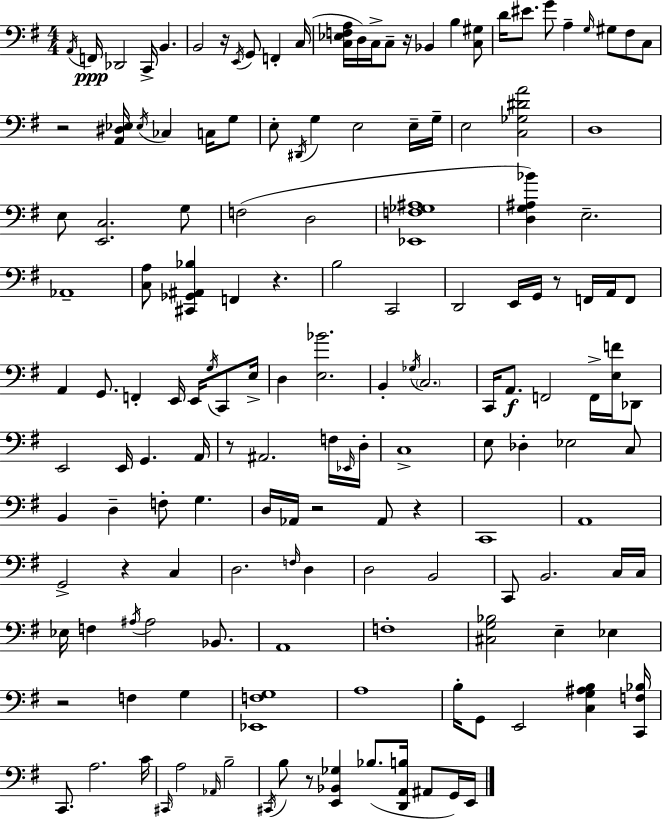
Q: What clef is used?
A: bass